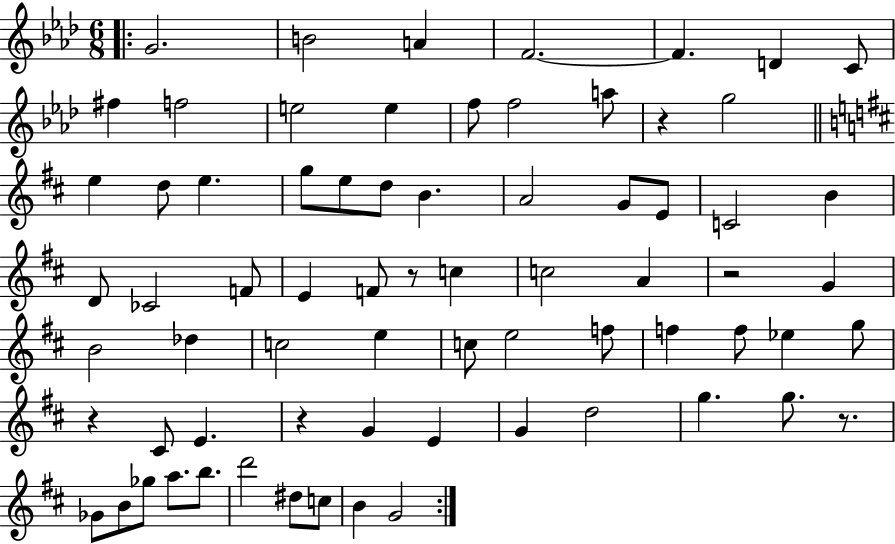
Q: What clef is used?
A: treble